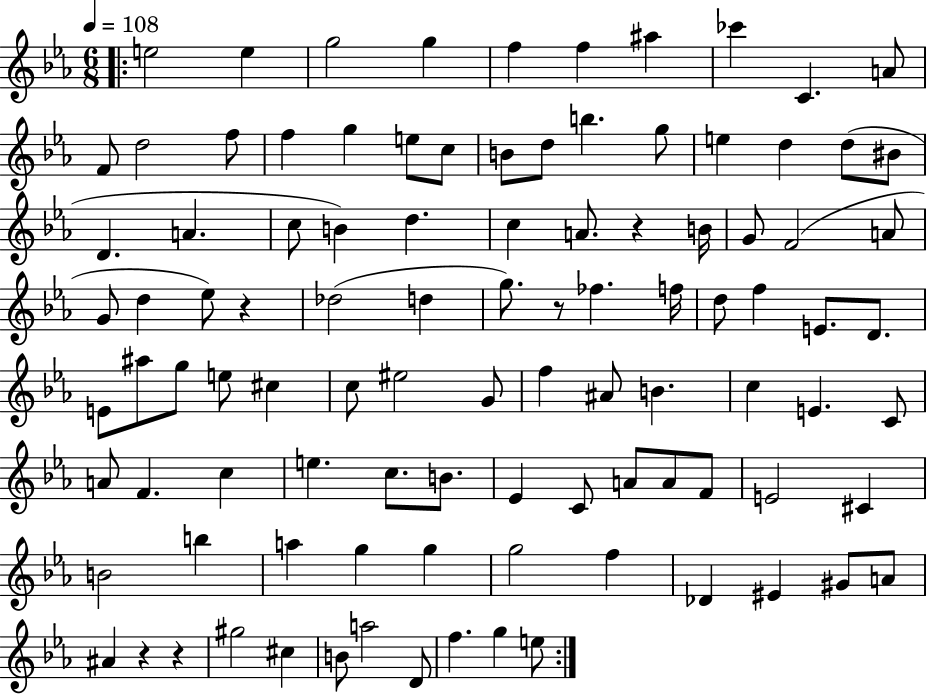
E5/h E5/q G5/h G5/q F5/q F5/q A#5/q Cb6/q C4/q. A4/e F4/e D5/h F5/e F5/q G5/q E5/e C5/e B4/e D5/e B5/q. G5/e E5/q D5/q D5/e B#4/e D4/q. A4/q. C5/e B4/q D5/q. C5/q A4/e. R/q B4/s G4/e F4/h A4/e G4/e D5/q Eb5/e R/q Db5/h D5/q G5/e. R/e Fb5/q. F5/s D5/e F5/q E4/e. D4/e. E4/e A#5/e G5/e E5/e C#5/q C5/e E#5/h G4/e F5/q A#4/e B4/q. C5/q E4/q. C4/e A4/e F4/q. C5/q E5/q. C5/e. B4/e. Eb4/q C4/e A4/e A4/e F4/e E4/h C#4/q B4/h B5/q A5/q G5/q G5/q G5/h F5/q Db4/q E#4/q G#4/e A4/e A#4/q R/q R/q G#5/h C#5/q B4/e A5/h D4/e F5/q. G5/q E5/e